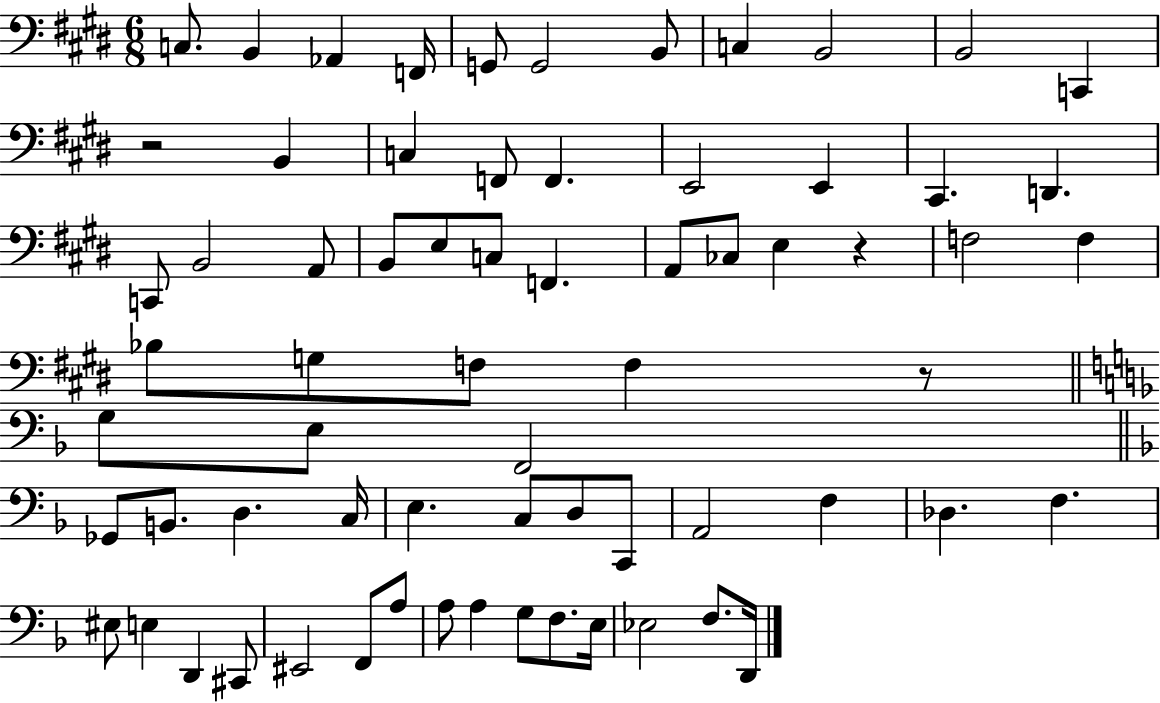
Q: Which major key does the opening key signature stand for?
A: E major